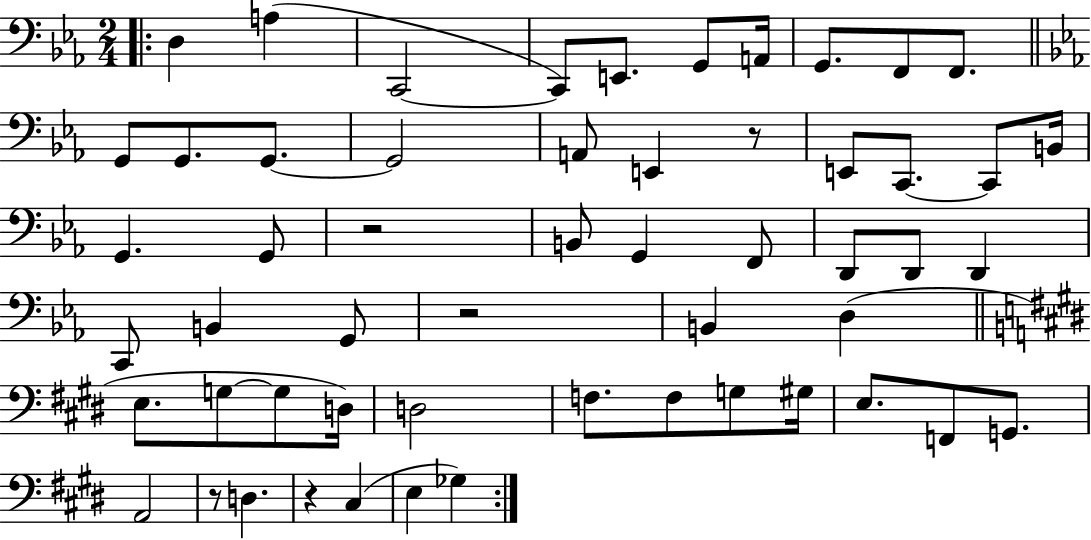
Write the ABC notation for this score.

X:1
T:
M:2/4
L:1/8
K:Eb clef=bass
|: D,2 (=A,2 | C,,4- | C,,) =E,,3/2 G,, =A,,/2 | G,,3/2 F,, F,,3/2 ||
K:Cm clef=bass
G,, G,,3/2 G,,3/2- | G,,4 | =A,, =E,,2 z | =E,, C,,3/2- C,, =B,,/2 |
G,,3 G,, | z4 | =B,, G,,2 F,, | D,, D,, D,,2 |
C,, =B,,2 G,, | z4 | =B,,2 (D,2 ||
K:E clef=bass
E,3/2 =G,- =G, =D,/2) | =D,4 | =F,3/2 =F, =G, ^G,/2 | E,3/2 =F,, =G,,3/2 |
A,,4 | z =D,3 | z2 (C,2 | E,2 _G,2) :|